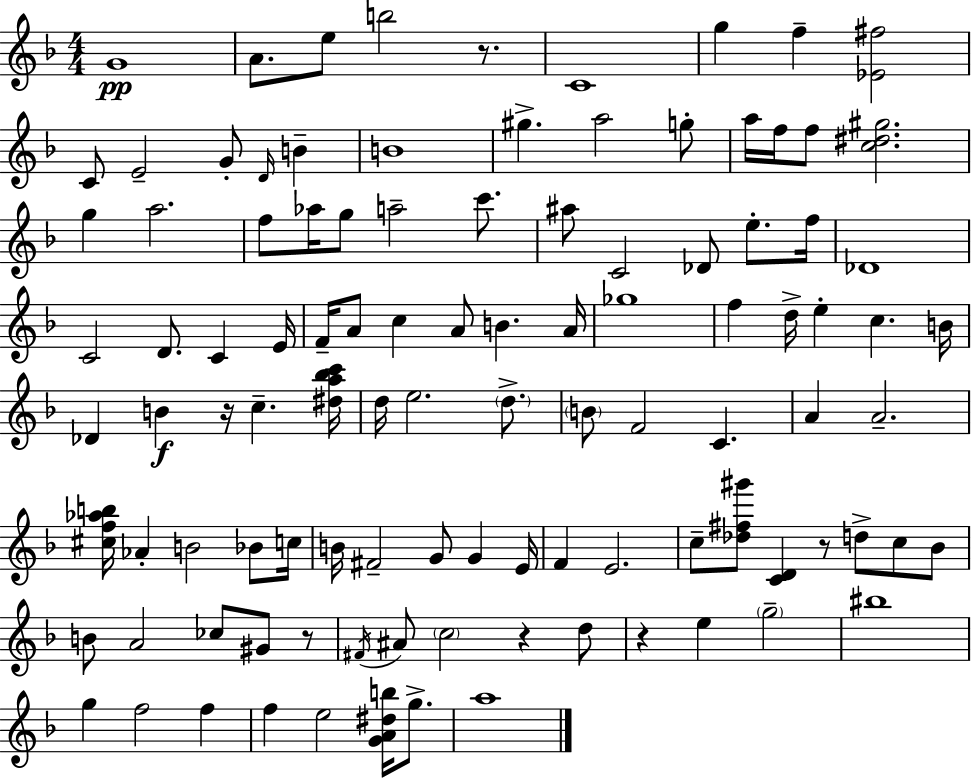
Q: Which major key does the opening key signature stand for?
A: F major